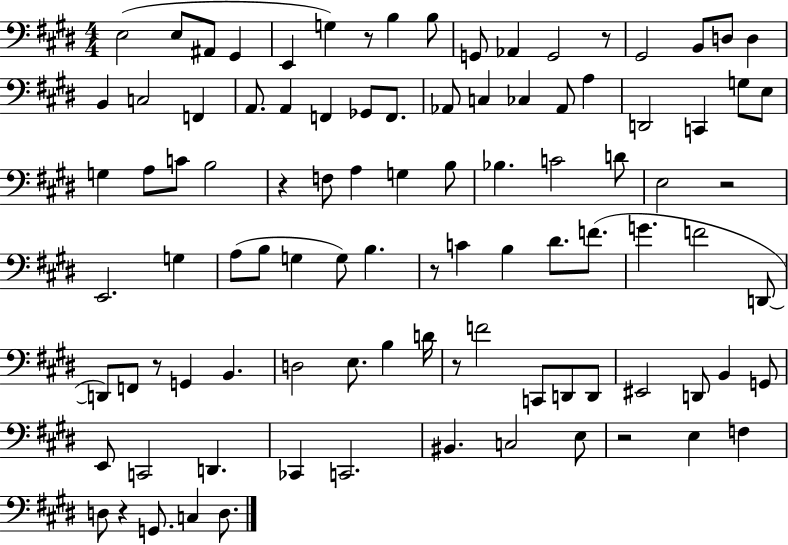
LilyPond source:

{
  \clef bass
  \numericTimeSignature
  \time 4/4
  \key e \major
  e2( e8 ais,8 gis,4 | e,4 g4) r8 b4 b8 | g,8 aes,4 g,2 r8 | gis,2 b,8 d8 d4 | \break b,4 c2 f,4 | a,8. a,4 f,4 ges,8 f,8. | aes,8 c4 ces4 aes,8 a4 | d,2 c,4 g8 e8 | \break g4 a8 c'8 b2 | r4 f8 a4 g4 b8 | bes4. c'2 d'8 | e2 r2 | \break e,2. g4 | a8( b8 g4 g8) b4. | r8 c'4 b4 dis'8. f'8.( | g'4. f'2 d,8~ | \break d,8) f,8 r8 g,4 b,4. | d2 e8. b4 d'16 | r8 f'2 c,8 d,8 d,8 | eis,2 d,8 b,4 g,8 | \break e,8 c,2 d,4. | ces,4 c,2. | bis,4. c2 e8 | r2 e4 f4 | \break d8 r4 g,8. c4 d8. | \bar "|."
}